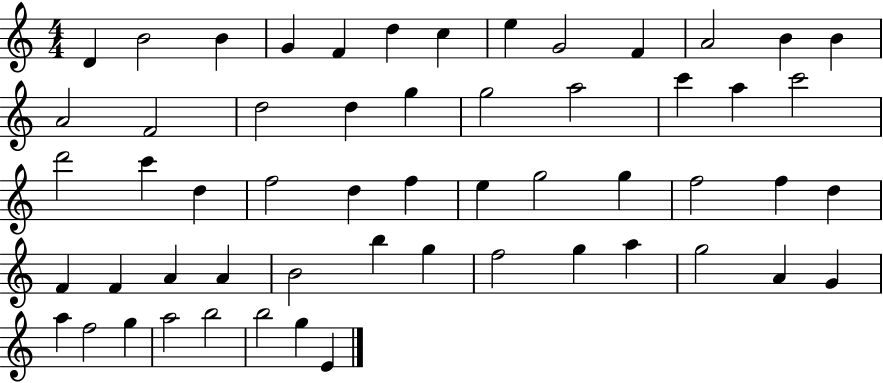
D4/q B4/h B4/q G4/q F4/q D5/q C5/q E5/q G4/h F4/q A4/h B4/q B4/q A4/h F4/h D5/h D5/q G5/q G5/h A5/h C6/q A5/q C6/h D6/h C6/q D5/q F5/h D5/q F5/q E5/q G5/h G5/q F5/h F5/q D5/q F4/q F4/q A4/q A4/q B4/h B5/q G5/q F5/h G5/q A5/q G5/h A4/q G4/q A5/q F5/h G5/q A5/h B5/h B5/h G5/q E4/q